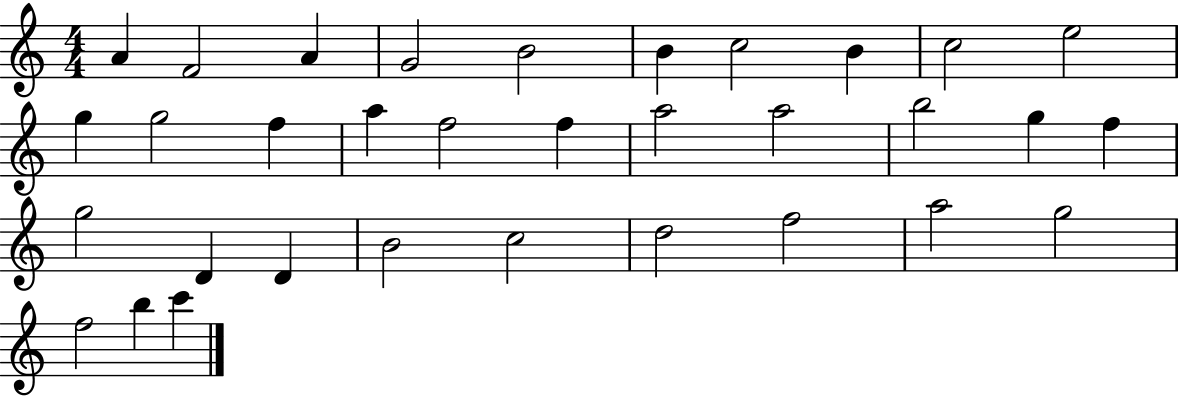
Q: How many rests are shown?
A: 0